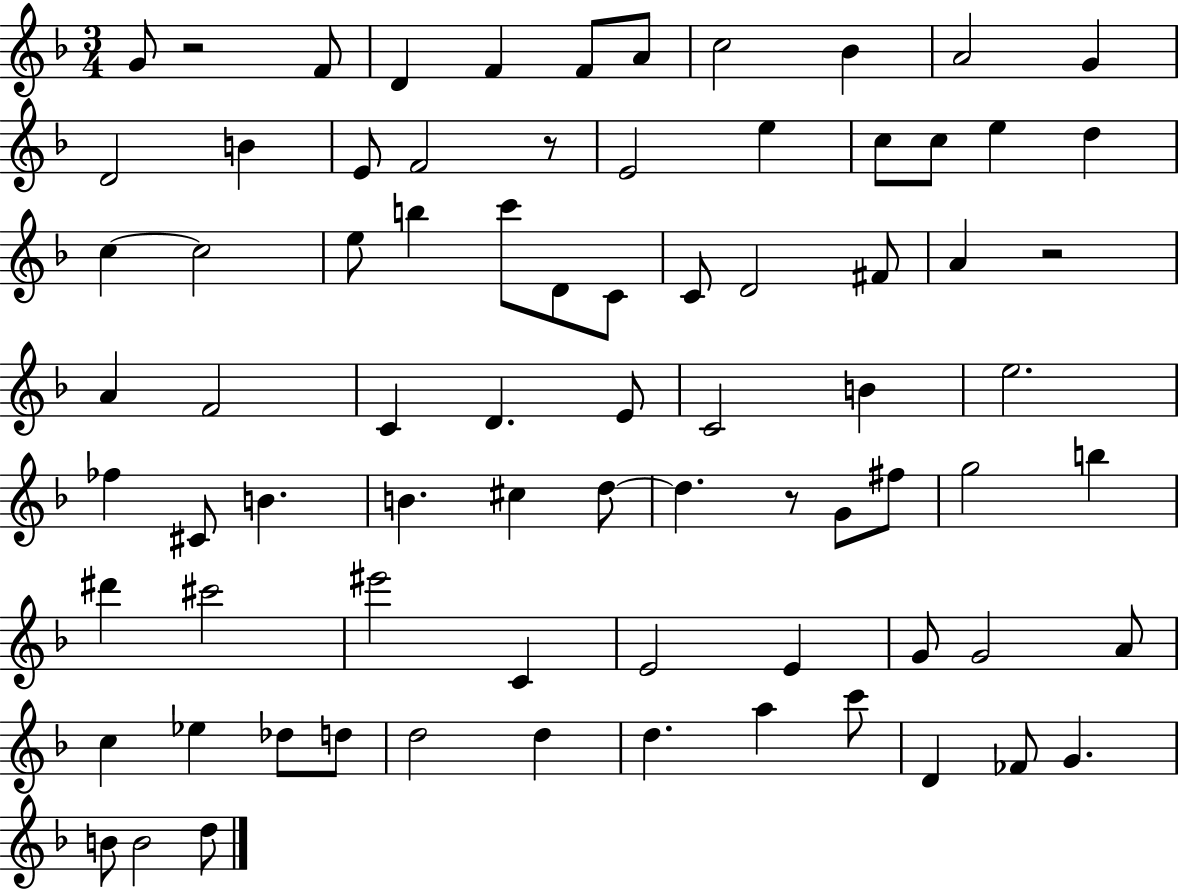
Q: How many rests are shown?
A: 4